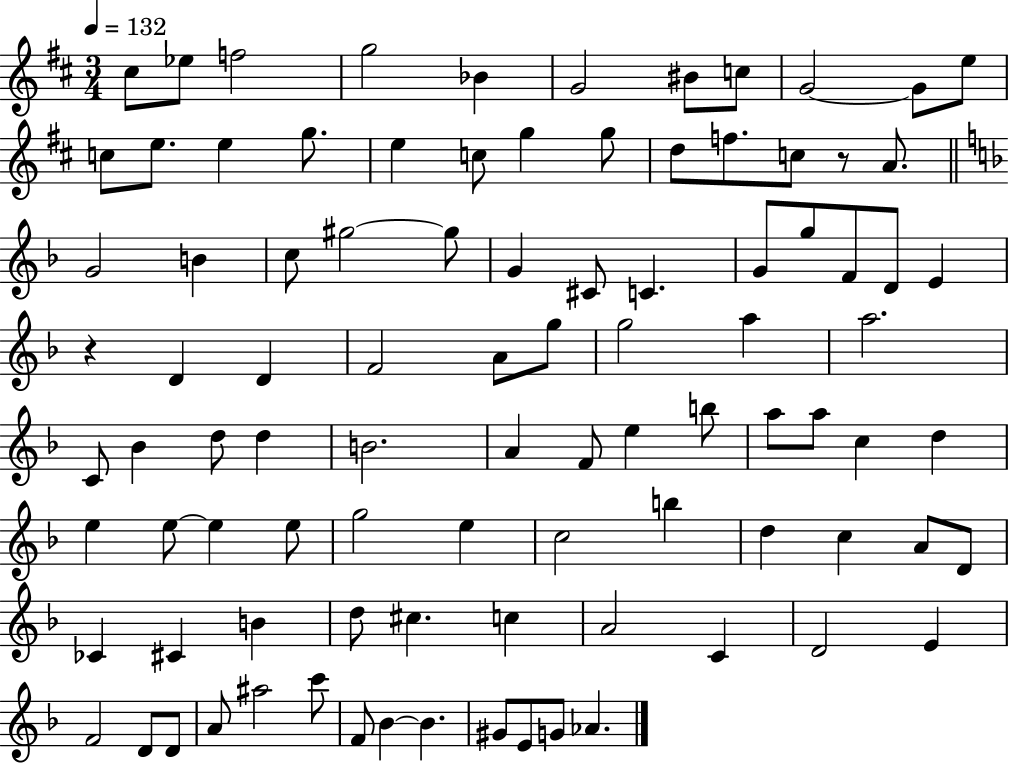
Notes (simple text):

C#5/e Eb5/e F5/h G5/h Bb4/q G4/h B#4/e C5/e G4/h G4/e E5/e C5/e E5/e. E5/q G5/e. E5/q C5/e G5/q G5/e D5/e F5/e. C5/e R/e A4/e. G4/h B4/q C5/e G#5/h G#5/e G4/q C#4/e C4/q. G4/e G5/e F4/e D4/e E4/q R/q D4/q D4/q F4/h A4/e G5/e G5/h A5/q A5/h. C4/e Bb4/q D5/e D5/q B4/h. A4/q F4/e E5/q B5/e A5/e A5/e C5/q D5/q E5/q E5/e E5/q E5/e G5/h E5/q C5/h B5/q D5/q C5/q A4/e D4/e Cb4/q C#4/q B4/q D5/e C#5/q. C5/q A4/h C4/q D4/h E4/q F4/h D4/e D4/e A4/e A#5/h C6/e F4/e Bb4/q Bb4/q. G#4/e E4/e G4/e Ab4/q.